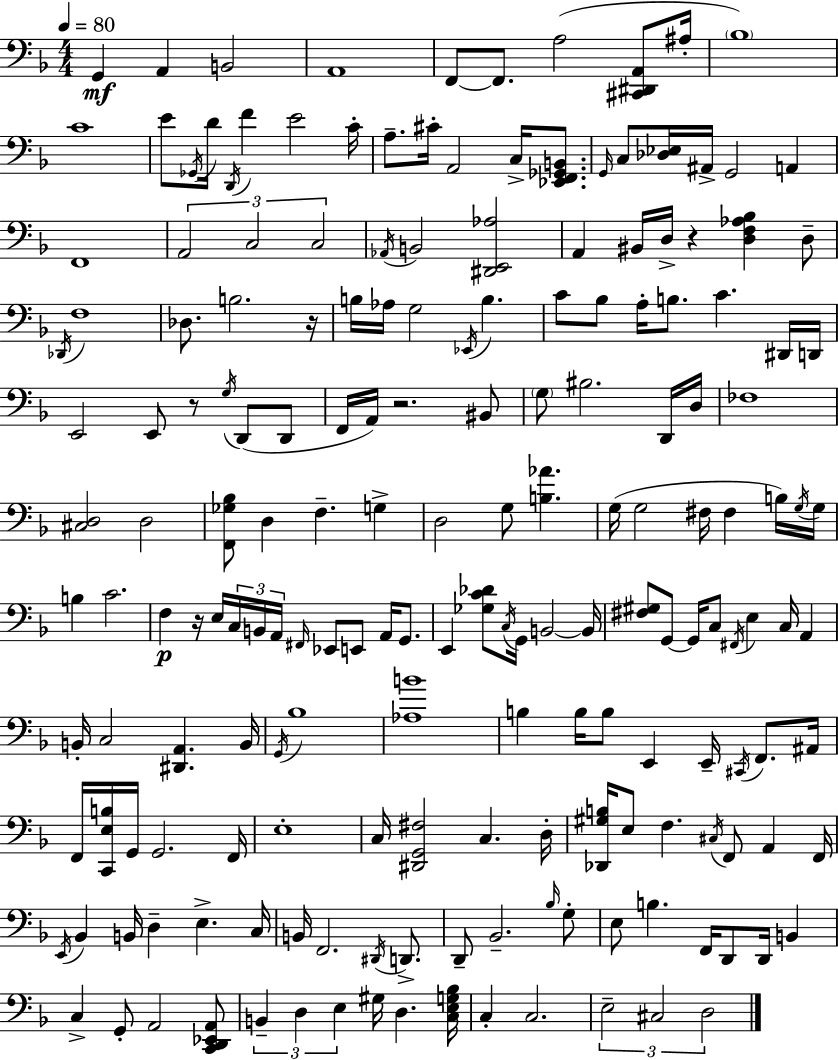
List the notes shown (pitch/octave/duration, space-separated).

G2/q A2/q B2/h A2/w F2/e F2/e. A3/h [C#2,D#2,A2]/e A#3/s Bb3/w C4/w E4/e {Gb2/s} D4/s {D2/s} F4/q E4/h C4/s A3/e. C#4/s A2/h C3/s [Eb2,F2,Gb2,B2]/e. {G2/s} C3/e [Db3,Eb3]/s A#2/s G2/h A2/q F2/w 3(A2/h C3/h C3/h) {Ab2/s} B2/h [D#2,E2,Ab3]/h A2/q B#2/s D3/s R/q [D3,F3,Ab3,Bb3]/q D3/e {Db2/s} F3/w Db3/e. B3/h. R/s B3/s Ab3/s G3/h {Eb2/s} B3/q. C4/e Bb3/e A3/s B3/e. C4/q. D#2/s D2/s E2/h E2/e R/e {G3/s} D2/e D2/e F2/s A2/s R/h. B#2/e G3/e B#3/h. D2/s D3/s Fb3/w [C#3,D3]/h D3/h [F2,Gb3,Bb3]/e D3/q F3/q. G3/q D3/h G3/e [B3,Ab4]/q. G3/s G3/h F#3/s F#3/q B3/s {G3/s} G3/s B3/q C4/h. F3/q R/s E3/s 3(C3/s B2/s A2/s) {F#2/s} Eb2/e E2/e A2/s G2/e. E2/q [Gb3,C4,Db4]/e {C3/s} G2/s B2/h B2/s [F#3,G#3]/e G2/e G2/s C3/e {F#2/s} E3/q C3/s A2/q B2/s C3/h [D#2,A2]/q. B2/s {G2/s} Bb3/w [Ab3,B4]/w B3/q B3/s B3/e E2/q E2/s {C#2/s} F2/e. A#2/s F2/s [C2,E3,B3]/s G2/s G2/h. F2/s E3/w C3/s [D#2,G2,F#3]/h C3/q. D3/s [Db2,G#3,B3]/s E3/e F3/q. {C#3/s} F2/e A2/q F2/s {E2/s} Bb2/q B2/s D3/q E3/q. C3/s B2/s F2/h. {D#2/s} D2/e. D2/e Bb2/h. {Bb3/s} G3/e E3/e B3/q. F2/s D2/e D2/s B2/q C3/q G2/e A2/h [C2,D2,Eb2,A2]/e 3(B2/q D3/q E3/q) G#3/s D3/q. [C3,E3,G3,Bb3]/s C3/q C3/h. 3(E3/h C#3/h D3/h)